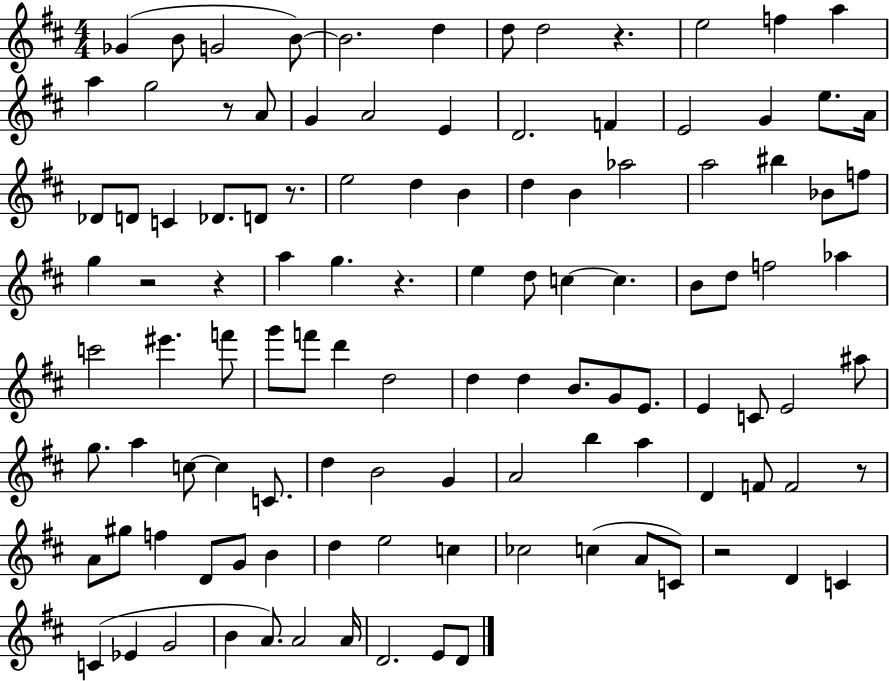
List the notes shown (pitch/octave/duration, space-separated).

Gb4/q B4/e G4/h B4/e B4/h. D5/q D5/e D5/h R/q. E5/h F5/q A5/q A5/q G5/h R/e A4/e G4/q A4/h E4/q D4/h. F4/q E4/h G4/q E5/e. A4/s Db4/e D4/e C4/q Db4/e. D4/e R/e. E5/h D5/q B4/q D5/q B4/q Ab5/h A5/h B#5/q Bb4/e F5/e G5/q R/h R/q A5/q G5/q. R/q. E5/q D5/e C5/q C5/q. B4/e D5/e F5/h Ab5/q C6/h E#6/q. F6/e G6/e F6/e D6/q D5/h D5/q D5/q B4/e. G4/e E4/e. E4/q C4/e E4/h A#5/e G5/e. A5/q C5/e C5/q C4/e. D5/q B4/h G4/q A4/h B5/q A5/q D4/q F4/e F4/h R/e A4/e G#5/e F5/q D4/e G4/e B4/q D5/q E5/h C5/q Cb5/h C5/q A4/e C4/e R/h D4/q C4/q C4/q Eb4/q G4/h B4/q A4/e. A4/h A4/s D4/h. E4/e D4/e